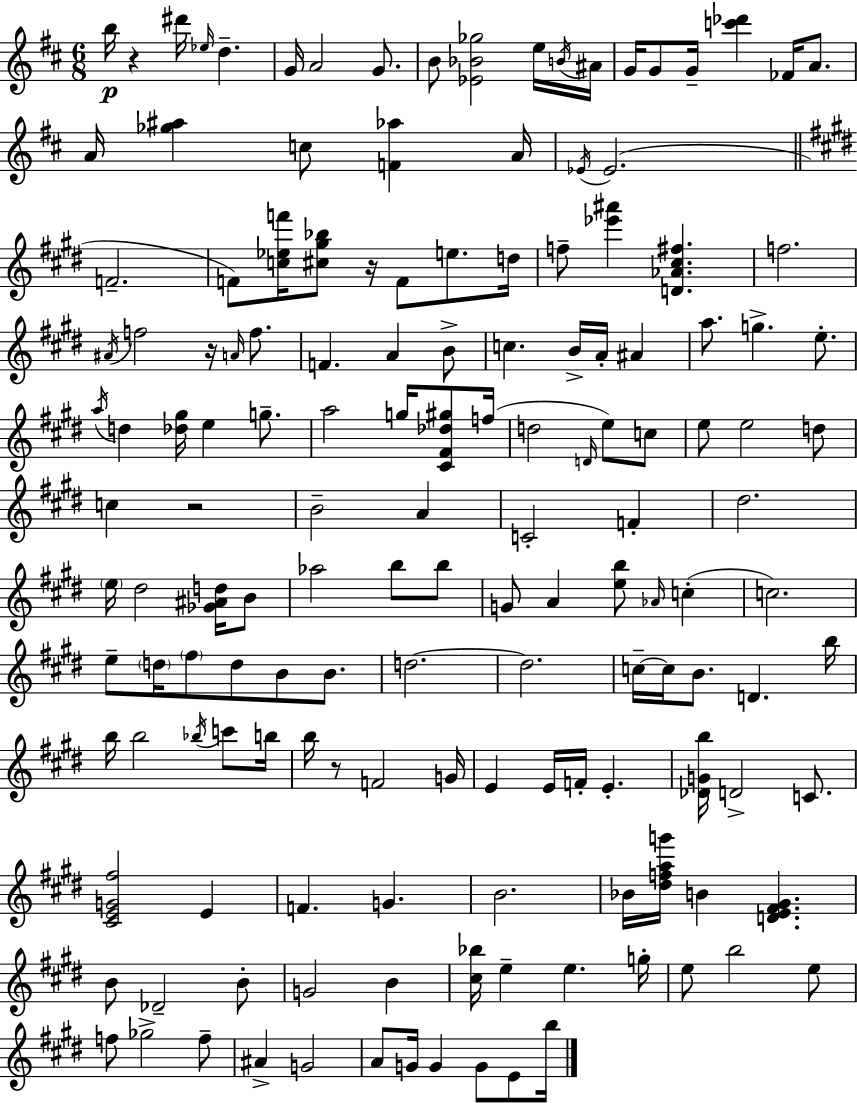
B5/s R/q D#6/s {Eb5/s} D5/q. G4/s A4/h G4/e. B4/e [Eb4,Bb4,Gb5]/h E5/s {B4/s} A#4/s G4/s G4/e G4/s [C6,Db6]/q Fb4/s A4/e. A4/s [Gb5,A#5]/q C5/e [F4,Ab5]/q A4/s {Eb4/s} Eb4/h. F4/h. F4/e [C5,Eb5,F6]/s [C#5,G#5,Bb5]/e R/s F4/e E5/e. D5/s F5/e [Eb6,A#6]/q [D4,Ab4,C#5,F#5]/q. F5/h. {A#4/s} F5/h R/s {A4/s} F5/e. F4/q. A4/q B4/e C5/q. B4/s A4/s A#4/q A5/e. G5/q. E5/e. {A5/s} D5/q [Db5,G#5]/s E5/q G5/e. A5/h G5/s [C#4,F#4,Db5,G#5]/e F5/s D5/h {D4/s} E5/e C5/e E5/e E5/h D5/e C5/q R/h B4/h A4/q C4/h F4/q D#5/h. E5/s D#5/h [Gb4,A#4,D5]/s B4/e Ab5/h B5/e B5/e G4/e A4/q [E5,B5]/e {Ab4/s} C5/q C5/h. E5/e D5/s F#5/e D5/e B4/e B4/e. D5/h. D5/h. C5/s C5/s B4/e. D4/q. B5/s B5/s B5/h {Bb5/s} C6/e B5/s B5/s R/e F4/h G4/s E4/q E4/s F4/s E4/q. [Db4,G4,B5]/s D4/h C4/e. [C#4,E4,G4,F#5]/h E4/q F4/q. G4/q. B4/h. Bb4/s [D#5,F5,A5,G6]/s B4/q [D4,E4,F#4,G#4]/q. B4/e Db4/h B4/e G4/h B4/q [C#5,Bb5]/s E5/q E5/q. G5/s E5/e B5/h E5/e F5/e Gb5/h F5/e A#4/q G4/h A4/e G4/s G4/q G4/e E4/e B5/s